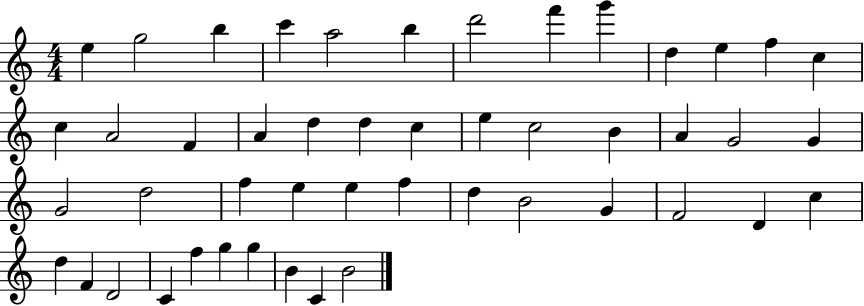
X:1
T:
M:4/4
L:1/8
K:C
e2 g4 b2 | c'2 a4 b2 | d'4 f'2 g'2 | d2 e2 f2 c2 |
c2 A4 F2 | A2 d2 d2 c2 | e2 c4 B2 | A2 G4 G2 |
G4 d4 | f2 e2 e2 f2 | d2 B4 G2 | F4 D2 c2 |
d2 F2 D4 | C2 f2 g2 g2 | B2 C2 B4 |]